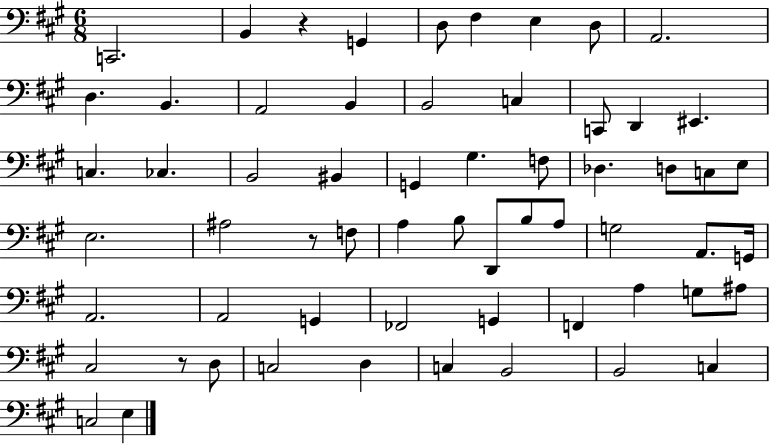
{
  \clef bass
  \numericTimeSignature
  \time 6/8
  \key a \major
  c,2. | b,4 r4 g,4 | d8 fis4 e4 d8 | a,2. | \break d4. b,4. | a,2 b,4 | b,2 c4 | c,8 d,4 eis,4. | \break c4. ces4. | b,2 bis,4 | g,4 gis4. f8 | des4. d8 c8 e8 | \break e2. | ais2 r8 f8 | a4 b8 d,8 b8 a8 | g2 a,8. g,16 | \break a,2. | a,2 g,4 | fes,2 g,4 | f,4 a4 g8 ais8 | \break cis2 r8 d8 | c2 d4 | c4 b,2 | b,2 c4 | \break c2 e4 | \bar "|."
}